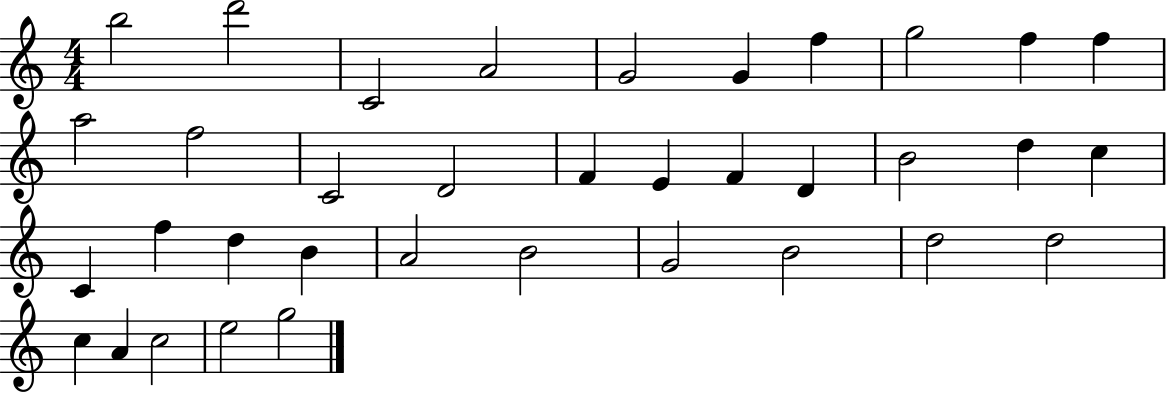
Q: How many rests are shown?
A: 0